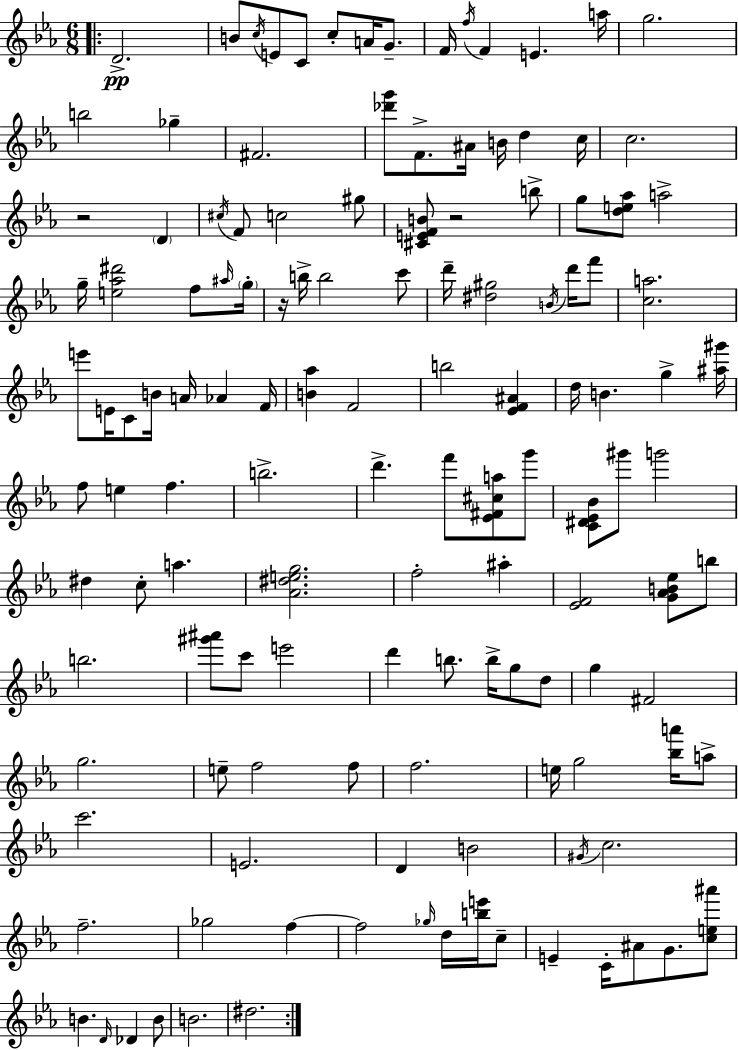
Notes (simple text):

D4/h. B4/e {C5/s} E4/e C4/e C5/e A4/s G4/e. F4/s {F5/s} F4/q E4/q. A5/s G5/h. B5/h Gb5/q F#4/h. [Db6,G6]/e F4/e. A#4/s B4/s D5/q C5/s C5/h. R/h D4/q {C#5/s} F4/e C5/h G#5/e [C#4,E4,F4,B4]/e R/h B5/e G5/e [D5,E5,Ab5]/e A5/h G5/s [E5,Ab5,D#6]/h F5/e {A#5/s} G5/s R/s B5/s B5/h C6/e D6/s [D#5,G#5]/h {B4/s} D6/s F6/e [C5,A5]/h. E6/e E4/s C4/e B4/s A4/s Ab4/q F4/s [B4,Ab5]/q F4/h B5/h [Eb4,F4,A#4]/q D5/s B4/q. G5/q [A#5,G#6]/s F5/e E5/q F5/q. B5/h. D6/q. F6/e [Eb4,F#4,C#5,A5]/e G6/e [C4,D#4,Eb4,Bb4]/e G#6/e G6/h D#5/q C5/e A5/q. [Ab4,D#5,E5,G5]/h. F5/h A#5/q [Eb4,F4]/h [G4,Ab4,B4,Eb5]/e B5/e B5/h. [G#6,A#6]/e C6/e E6/h D6/q B5/e. B5/s G5/e D5/e G5/q F#4/h G5/h. E5/e F5/h F5/e F5/h. E5/s G5/h [Bb5,A6]/s A5/e C6/h. E4/h. D4/q B4/h {G#4/s} C5/h. F5/h. Gb5/h F5/q F5/h {Gb5/s} D5/s [B5,E6]/s C5/e E4/q C4/s A#4/e G4/e. [C5,E5,A#6]/e B4/q. {D4/s} Db4/q B4/e B4/h. D#5/h.